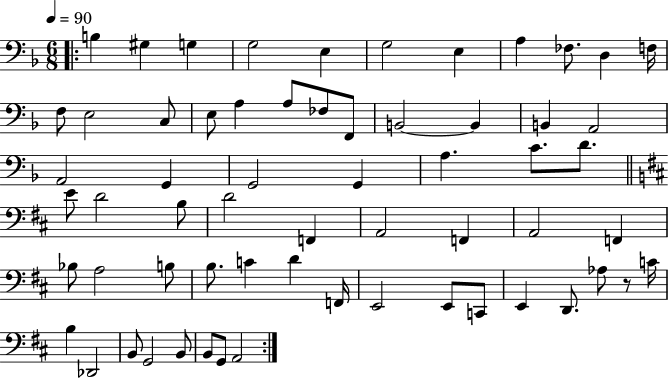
B3/q G#3/q G3/q G3/h E3/q G3/h E3/q A3/q Fb3/e. D3/q F3/s F3/e E3/h C3/e E3/e A3/q A3/e Fb3/e F2/e B2/h B2/q B2/q A2/h A2/h G2/q G2/h G2/q A3/q. C4/e. D4/e. E4/e D4/h B3/e D4/h F2/q A2/h F2/q A2/h F2/q Bb3/e A3/h B3/e B3/e. C4/q D4/q F2/s E2/h E2/e C2/e E2/q D2/e. Ab3/e R/e C4/s B3/q Db2/h B2/e G2/h B2/e B2/e G2/e A2/h